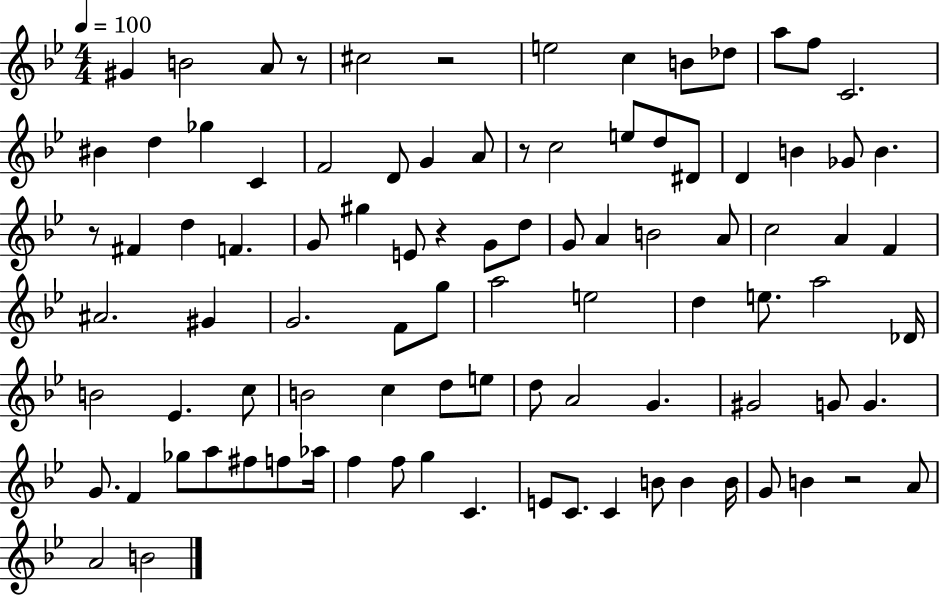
G#4/q B4/h A4/e R/e C#5/h R/h E5/h C5/q B4/e Db5/e A5/e F5/e C4/h. B#4/q D5/q Gb5/q C4/q F4/h D4/e G4/q A4/e R/e C5/h E5/e D5/e D#4/e D4/q B4/q Gb4/e B4/q. R/e F#4/q D5/q F4/q. G4/e G#5/q E4/e R/q G4/e D5/e G4/e A4/q B4/h A4/e C5/h A4/q F4/q A#4/h. G#4/q G4/h. F4/e G5/e A5/h E5/h D5/q E5/e. A5/h Db4/s B4/h Eb4/q. C5/e B4/h C5/q D5/e E5/e D5/e A4/h G4/q. G#4/h G4/e G4/q. G4/e. F4/q Gb5/e A5/e F#5/e F5/e Ab5/s F5/q F5/e G5/q C4/q. E4/e C4/e. C4/q B4/e B4/q B4/s G4/e B4/q R/h A4/e A4/h B4/h